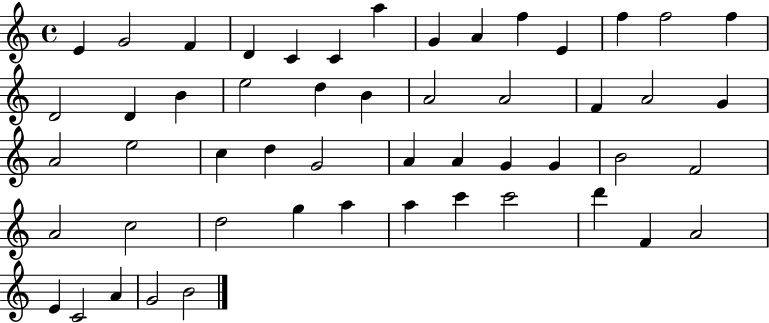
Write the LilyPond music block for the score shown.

{
  \clef treble
  \time 4/4
  \defaultTimeSignature
  \key c \major
  e'4 g'2 f'4 | d'4 c'4 c'4 a''4 | g'4 a'4 f''4 e'4 | f''4 f''2 f''4 | \break d'2 d'4 b'4 | e''2 d''4 b'4 | a'2 a'2 | f'4 a'2 g'4 | \break a'2 e''2 | c''4 d''4 g'2 | a'4 a'4 g'4 g'4 | b'2 f'2 | \break a'2 c''2 | d''2 g''4 a''4 | a''4 c'''4 c'''2 | d'''4 f'4 a'2 | \break e'4 c'2 a'4 | g'2 b'2 | \bar "|."
}